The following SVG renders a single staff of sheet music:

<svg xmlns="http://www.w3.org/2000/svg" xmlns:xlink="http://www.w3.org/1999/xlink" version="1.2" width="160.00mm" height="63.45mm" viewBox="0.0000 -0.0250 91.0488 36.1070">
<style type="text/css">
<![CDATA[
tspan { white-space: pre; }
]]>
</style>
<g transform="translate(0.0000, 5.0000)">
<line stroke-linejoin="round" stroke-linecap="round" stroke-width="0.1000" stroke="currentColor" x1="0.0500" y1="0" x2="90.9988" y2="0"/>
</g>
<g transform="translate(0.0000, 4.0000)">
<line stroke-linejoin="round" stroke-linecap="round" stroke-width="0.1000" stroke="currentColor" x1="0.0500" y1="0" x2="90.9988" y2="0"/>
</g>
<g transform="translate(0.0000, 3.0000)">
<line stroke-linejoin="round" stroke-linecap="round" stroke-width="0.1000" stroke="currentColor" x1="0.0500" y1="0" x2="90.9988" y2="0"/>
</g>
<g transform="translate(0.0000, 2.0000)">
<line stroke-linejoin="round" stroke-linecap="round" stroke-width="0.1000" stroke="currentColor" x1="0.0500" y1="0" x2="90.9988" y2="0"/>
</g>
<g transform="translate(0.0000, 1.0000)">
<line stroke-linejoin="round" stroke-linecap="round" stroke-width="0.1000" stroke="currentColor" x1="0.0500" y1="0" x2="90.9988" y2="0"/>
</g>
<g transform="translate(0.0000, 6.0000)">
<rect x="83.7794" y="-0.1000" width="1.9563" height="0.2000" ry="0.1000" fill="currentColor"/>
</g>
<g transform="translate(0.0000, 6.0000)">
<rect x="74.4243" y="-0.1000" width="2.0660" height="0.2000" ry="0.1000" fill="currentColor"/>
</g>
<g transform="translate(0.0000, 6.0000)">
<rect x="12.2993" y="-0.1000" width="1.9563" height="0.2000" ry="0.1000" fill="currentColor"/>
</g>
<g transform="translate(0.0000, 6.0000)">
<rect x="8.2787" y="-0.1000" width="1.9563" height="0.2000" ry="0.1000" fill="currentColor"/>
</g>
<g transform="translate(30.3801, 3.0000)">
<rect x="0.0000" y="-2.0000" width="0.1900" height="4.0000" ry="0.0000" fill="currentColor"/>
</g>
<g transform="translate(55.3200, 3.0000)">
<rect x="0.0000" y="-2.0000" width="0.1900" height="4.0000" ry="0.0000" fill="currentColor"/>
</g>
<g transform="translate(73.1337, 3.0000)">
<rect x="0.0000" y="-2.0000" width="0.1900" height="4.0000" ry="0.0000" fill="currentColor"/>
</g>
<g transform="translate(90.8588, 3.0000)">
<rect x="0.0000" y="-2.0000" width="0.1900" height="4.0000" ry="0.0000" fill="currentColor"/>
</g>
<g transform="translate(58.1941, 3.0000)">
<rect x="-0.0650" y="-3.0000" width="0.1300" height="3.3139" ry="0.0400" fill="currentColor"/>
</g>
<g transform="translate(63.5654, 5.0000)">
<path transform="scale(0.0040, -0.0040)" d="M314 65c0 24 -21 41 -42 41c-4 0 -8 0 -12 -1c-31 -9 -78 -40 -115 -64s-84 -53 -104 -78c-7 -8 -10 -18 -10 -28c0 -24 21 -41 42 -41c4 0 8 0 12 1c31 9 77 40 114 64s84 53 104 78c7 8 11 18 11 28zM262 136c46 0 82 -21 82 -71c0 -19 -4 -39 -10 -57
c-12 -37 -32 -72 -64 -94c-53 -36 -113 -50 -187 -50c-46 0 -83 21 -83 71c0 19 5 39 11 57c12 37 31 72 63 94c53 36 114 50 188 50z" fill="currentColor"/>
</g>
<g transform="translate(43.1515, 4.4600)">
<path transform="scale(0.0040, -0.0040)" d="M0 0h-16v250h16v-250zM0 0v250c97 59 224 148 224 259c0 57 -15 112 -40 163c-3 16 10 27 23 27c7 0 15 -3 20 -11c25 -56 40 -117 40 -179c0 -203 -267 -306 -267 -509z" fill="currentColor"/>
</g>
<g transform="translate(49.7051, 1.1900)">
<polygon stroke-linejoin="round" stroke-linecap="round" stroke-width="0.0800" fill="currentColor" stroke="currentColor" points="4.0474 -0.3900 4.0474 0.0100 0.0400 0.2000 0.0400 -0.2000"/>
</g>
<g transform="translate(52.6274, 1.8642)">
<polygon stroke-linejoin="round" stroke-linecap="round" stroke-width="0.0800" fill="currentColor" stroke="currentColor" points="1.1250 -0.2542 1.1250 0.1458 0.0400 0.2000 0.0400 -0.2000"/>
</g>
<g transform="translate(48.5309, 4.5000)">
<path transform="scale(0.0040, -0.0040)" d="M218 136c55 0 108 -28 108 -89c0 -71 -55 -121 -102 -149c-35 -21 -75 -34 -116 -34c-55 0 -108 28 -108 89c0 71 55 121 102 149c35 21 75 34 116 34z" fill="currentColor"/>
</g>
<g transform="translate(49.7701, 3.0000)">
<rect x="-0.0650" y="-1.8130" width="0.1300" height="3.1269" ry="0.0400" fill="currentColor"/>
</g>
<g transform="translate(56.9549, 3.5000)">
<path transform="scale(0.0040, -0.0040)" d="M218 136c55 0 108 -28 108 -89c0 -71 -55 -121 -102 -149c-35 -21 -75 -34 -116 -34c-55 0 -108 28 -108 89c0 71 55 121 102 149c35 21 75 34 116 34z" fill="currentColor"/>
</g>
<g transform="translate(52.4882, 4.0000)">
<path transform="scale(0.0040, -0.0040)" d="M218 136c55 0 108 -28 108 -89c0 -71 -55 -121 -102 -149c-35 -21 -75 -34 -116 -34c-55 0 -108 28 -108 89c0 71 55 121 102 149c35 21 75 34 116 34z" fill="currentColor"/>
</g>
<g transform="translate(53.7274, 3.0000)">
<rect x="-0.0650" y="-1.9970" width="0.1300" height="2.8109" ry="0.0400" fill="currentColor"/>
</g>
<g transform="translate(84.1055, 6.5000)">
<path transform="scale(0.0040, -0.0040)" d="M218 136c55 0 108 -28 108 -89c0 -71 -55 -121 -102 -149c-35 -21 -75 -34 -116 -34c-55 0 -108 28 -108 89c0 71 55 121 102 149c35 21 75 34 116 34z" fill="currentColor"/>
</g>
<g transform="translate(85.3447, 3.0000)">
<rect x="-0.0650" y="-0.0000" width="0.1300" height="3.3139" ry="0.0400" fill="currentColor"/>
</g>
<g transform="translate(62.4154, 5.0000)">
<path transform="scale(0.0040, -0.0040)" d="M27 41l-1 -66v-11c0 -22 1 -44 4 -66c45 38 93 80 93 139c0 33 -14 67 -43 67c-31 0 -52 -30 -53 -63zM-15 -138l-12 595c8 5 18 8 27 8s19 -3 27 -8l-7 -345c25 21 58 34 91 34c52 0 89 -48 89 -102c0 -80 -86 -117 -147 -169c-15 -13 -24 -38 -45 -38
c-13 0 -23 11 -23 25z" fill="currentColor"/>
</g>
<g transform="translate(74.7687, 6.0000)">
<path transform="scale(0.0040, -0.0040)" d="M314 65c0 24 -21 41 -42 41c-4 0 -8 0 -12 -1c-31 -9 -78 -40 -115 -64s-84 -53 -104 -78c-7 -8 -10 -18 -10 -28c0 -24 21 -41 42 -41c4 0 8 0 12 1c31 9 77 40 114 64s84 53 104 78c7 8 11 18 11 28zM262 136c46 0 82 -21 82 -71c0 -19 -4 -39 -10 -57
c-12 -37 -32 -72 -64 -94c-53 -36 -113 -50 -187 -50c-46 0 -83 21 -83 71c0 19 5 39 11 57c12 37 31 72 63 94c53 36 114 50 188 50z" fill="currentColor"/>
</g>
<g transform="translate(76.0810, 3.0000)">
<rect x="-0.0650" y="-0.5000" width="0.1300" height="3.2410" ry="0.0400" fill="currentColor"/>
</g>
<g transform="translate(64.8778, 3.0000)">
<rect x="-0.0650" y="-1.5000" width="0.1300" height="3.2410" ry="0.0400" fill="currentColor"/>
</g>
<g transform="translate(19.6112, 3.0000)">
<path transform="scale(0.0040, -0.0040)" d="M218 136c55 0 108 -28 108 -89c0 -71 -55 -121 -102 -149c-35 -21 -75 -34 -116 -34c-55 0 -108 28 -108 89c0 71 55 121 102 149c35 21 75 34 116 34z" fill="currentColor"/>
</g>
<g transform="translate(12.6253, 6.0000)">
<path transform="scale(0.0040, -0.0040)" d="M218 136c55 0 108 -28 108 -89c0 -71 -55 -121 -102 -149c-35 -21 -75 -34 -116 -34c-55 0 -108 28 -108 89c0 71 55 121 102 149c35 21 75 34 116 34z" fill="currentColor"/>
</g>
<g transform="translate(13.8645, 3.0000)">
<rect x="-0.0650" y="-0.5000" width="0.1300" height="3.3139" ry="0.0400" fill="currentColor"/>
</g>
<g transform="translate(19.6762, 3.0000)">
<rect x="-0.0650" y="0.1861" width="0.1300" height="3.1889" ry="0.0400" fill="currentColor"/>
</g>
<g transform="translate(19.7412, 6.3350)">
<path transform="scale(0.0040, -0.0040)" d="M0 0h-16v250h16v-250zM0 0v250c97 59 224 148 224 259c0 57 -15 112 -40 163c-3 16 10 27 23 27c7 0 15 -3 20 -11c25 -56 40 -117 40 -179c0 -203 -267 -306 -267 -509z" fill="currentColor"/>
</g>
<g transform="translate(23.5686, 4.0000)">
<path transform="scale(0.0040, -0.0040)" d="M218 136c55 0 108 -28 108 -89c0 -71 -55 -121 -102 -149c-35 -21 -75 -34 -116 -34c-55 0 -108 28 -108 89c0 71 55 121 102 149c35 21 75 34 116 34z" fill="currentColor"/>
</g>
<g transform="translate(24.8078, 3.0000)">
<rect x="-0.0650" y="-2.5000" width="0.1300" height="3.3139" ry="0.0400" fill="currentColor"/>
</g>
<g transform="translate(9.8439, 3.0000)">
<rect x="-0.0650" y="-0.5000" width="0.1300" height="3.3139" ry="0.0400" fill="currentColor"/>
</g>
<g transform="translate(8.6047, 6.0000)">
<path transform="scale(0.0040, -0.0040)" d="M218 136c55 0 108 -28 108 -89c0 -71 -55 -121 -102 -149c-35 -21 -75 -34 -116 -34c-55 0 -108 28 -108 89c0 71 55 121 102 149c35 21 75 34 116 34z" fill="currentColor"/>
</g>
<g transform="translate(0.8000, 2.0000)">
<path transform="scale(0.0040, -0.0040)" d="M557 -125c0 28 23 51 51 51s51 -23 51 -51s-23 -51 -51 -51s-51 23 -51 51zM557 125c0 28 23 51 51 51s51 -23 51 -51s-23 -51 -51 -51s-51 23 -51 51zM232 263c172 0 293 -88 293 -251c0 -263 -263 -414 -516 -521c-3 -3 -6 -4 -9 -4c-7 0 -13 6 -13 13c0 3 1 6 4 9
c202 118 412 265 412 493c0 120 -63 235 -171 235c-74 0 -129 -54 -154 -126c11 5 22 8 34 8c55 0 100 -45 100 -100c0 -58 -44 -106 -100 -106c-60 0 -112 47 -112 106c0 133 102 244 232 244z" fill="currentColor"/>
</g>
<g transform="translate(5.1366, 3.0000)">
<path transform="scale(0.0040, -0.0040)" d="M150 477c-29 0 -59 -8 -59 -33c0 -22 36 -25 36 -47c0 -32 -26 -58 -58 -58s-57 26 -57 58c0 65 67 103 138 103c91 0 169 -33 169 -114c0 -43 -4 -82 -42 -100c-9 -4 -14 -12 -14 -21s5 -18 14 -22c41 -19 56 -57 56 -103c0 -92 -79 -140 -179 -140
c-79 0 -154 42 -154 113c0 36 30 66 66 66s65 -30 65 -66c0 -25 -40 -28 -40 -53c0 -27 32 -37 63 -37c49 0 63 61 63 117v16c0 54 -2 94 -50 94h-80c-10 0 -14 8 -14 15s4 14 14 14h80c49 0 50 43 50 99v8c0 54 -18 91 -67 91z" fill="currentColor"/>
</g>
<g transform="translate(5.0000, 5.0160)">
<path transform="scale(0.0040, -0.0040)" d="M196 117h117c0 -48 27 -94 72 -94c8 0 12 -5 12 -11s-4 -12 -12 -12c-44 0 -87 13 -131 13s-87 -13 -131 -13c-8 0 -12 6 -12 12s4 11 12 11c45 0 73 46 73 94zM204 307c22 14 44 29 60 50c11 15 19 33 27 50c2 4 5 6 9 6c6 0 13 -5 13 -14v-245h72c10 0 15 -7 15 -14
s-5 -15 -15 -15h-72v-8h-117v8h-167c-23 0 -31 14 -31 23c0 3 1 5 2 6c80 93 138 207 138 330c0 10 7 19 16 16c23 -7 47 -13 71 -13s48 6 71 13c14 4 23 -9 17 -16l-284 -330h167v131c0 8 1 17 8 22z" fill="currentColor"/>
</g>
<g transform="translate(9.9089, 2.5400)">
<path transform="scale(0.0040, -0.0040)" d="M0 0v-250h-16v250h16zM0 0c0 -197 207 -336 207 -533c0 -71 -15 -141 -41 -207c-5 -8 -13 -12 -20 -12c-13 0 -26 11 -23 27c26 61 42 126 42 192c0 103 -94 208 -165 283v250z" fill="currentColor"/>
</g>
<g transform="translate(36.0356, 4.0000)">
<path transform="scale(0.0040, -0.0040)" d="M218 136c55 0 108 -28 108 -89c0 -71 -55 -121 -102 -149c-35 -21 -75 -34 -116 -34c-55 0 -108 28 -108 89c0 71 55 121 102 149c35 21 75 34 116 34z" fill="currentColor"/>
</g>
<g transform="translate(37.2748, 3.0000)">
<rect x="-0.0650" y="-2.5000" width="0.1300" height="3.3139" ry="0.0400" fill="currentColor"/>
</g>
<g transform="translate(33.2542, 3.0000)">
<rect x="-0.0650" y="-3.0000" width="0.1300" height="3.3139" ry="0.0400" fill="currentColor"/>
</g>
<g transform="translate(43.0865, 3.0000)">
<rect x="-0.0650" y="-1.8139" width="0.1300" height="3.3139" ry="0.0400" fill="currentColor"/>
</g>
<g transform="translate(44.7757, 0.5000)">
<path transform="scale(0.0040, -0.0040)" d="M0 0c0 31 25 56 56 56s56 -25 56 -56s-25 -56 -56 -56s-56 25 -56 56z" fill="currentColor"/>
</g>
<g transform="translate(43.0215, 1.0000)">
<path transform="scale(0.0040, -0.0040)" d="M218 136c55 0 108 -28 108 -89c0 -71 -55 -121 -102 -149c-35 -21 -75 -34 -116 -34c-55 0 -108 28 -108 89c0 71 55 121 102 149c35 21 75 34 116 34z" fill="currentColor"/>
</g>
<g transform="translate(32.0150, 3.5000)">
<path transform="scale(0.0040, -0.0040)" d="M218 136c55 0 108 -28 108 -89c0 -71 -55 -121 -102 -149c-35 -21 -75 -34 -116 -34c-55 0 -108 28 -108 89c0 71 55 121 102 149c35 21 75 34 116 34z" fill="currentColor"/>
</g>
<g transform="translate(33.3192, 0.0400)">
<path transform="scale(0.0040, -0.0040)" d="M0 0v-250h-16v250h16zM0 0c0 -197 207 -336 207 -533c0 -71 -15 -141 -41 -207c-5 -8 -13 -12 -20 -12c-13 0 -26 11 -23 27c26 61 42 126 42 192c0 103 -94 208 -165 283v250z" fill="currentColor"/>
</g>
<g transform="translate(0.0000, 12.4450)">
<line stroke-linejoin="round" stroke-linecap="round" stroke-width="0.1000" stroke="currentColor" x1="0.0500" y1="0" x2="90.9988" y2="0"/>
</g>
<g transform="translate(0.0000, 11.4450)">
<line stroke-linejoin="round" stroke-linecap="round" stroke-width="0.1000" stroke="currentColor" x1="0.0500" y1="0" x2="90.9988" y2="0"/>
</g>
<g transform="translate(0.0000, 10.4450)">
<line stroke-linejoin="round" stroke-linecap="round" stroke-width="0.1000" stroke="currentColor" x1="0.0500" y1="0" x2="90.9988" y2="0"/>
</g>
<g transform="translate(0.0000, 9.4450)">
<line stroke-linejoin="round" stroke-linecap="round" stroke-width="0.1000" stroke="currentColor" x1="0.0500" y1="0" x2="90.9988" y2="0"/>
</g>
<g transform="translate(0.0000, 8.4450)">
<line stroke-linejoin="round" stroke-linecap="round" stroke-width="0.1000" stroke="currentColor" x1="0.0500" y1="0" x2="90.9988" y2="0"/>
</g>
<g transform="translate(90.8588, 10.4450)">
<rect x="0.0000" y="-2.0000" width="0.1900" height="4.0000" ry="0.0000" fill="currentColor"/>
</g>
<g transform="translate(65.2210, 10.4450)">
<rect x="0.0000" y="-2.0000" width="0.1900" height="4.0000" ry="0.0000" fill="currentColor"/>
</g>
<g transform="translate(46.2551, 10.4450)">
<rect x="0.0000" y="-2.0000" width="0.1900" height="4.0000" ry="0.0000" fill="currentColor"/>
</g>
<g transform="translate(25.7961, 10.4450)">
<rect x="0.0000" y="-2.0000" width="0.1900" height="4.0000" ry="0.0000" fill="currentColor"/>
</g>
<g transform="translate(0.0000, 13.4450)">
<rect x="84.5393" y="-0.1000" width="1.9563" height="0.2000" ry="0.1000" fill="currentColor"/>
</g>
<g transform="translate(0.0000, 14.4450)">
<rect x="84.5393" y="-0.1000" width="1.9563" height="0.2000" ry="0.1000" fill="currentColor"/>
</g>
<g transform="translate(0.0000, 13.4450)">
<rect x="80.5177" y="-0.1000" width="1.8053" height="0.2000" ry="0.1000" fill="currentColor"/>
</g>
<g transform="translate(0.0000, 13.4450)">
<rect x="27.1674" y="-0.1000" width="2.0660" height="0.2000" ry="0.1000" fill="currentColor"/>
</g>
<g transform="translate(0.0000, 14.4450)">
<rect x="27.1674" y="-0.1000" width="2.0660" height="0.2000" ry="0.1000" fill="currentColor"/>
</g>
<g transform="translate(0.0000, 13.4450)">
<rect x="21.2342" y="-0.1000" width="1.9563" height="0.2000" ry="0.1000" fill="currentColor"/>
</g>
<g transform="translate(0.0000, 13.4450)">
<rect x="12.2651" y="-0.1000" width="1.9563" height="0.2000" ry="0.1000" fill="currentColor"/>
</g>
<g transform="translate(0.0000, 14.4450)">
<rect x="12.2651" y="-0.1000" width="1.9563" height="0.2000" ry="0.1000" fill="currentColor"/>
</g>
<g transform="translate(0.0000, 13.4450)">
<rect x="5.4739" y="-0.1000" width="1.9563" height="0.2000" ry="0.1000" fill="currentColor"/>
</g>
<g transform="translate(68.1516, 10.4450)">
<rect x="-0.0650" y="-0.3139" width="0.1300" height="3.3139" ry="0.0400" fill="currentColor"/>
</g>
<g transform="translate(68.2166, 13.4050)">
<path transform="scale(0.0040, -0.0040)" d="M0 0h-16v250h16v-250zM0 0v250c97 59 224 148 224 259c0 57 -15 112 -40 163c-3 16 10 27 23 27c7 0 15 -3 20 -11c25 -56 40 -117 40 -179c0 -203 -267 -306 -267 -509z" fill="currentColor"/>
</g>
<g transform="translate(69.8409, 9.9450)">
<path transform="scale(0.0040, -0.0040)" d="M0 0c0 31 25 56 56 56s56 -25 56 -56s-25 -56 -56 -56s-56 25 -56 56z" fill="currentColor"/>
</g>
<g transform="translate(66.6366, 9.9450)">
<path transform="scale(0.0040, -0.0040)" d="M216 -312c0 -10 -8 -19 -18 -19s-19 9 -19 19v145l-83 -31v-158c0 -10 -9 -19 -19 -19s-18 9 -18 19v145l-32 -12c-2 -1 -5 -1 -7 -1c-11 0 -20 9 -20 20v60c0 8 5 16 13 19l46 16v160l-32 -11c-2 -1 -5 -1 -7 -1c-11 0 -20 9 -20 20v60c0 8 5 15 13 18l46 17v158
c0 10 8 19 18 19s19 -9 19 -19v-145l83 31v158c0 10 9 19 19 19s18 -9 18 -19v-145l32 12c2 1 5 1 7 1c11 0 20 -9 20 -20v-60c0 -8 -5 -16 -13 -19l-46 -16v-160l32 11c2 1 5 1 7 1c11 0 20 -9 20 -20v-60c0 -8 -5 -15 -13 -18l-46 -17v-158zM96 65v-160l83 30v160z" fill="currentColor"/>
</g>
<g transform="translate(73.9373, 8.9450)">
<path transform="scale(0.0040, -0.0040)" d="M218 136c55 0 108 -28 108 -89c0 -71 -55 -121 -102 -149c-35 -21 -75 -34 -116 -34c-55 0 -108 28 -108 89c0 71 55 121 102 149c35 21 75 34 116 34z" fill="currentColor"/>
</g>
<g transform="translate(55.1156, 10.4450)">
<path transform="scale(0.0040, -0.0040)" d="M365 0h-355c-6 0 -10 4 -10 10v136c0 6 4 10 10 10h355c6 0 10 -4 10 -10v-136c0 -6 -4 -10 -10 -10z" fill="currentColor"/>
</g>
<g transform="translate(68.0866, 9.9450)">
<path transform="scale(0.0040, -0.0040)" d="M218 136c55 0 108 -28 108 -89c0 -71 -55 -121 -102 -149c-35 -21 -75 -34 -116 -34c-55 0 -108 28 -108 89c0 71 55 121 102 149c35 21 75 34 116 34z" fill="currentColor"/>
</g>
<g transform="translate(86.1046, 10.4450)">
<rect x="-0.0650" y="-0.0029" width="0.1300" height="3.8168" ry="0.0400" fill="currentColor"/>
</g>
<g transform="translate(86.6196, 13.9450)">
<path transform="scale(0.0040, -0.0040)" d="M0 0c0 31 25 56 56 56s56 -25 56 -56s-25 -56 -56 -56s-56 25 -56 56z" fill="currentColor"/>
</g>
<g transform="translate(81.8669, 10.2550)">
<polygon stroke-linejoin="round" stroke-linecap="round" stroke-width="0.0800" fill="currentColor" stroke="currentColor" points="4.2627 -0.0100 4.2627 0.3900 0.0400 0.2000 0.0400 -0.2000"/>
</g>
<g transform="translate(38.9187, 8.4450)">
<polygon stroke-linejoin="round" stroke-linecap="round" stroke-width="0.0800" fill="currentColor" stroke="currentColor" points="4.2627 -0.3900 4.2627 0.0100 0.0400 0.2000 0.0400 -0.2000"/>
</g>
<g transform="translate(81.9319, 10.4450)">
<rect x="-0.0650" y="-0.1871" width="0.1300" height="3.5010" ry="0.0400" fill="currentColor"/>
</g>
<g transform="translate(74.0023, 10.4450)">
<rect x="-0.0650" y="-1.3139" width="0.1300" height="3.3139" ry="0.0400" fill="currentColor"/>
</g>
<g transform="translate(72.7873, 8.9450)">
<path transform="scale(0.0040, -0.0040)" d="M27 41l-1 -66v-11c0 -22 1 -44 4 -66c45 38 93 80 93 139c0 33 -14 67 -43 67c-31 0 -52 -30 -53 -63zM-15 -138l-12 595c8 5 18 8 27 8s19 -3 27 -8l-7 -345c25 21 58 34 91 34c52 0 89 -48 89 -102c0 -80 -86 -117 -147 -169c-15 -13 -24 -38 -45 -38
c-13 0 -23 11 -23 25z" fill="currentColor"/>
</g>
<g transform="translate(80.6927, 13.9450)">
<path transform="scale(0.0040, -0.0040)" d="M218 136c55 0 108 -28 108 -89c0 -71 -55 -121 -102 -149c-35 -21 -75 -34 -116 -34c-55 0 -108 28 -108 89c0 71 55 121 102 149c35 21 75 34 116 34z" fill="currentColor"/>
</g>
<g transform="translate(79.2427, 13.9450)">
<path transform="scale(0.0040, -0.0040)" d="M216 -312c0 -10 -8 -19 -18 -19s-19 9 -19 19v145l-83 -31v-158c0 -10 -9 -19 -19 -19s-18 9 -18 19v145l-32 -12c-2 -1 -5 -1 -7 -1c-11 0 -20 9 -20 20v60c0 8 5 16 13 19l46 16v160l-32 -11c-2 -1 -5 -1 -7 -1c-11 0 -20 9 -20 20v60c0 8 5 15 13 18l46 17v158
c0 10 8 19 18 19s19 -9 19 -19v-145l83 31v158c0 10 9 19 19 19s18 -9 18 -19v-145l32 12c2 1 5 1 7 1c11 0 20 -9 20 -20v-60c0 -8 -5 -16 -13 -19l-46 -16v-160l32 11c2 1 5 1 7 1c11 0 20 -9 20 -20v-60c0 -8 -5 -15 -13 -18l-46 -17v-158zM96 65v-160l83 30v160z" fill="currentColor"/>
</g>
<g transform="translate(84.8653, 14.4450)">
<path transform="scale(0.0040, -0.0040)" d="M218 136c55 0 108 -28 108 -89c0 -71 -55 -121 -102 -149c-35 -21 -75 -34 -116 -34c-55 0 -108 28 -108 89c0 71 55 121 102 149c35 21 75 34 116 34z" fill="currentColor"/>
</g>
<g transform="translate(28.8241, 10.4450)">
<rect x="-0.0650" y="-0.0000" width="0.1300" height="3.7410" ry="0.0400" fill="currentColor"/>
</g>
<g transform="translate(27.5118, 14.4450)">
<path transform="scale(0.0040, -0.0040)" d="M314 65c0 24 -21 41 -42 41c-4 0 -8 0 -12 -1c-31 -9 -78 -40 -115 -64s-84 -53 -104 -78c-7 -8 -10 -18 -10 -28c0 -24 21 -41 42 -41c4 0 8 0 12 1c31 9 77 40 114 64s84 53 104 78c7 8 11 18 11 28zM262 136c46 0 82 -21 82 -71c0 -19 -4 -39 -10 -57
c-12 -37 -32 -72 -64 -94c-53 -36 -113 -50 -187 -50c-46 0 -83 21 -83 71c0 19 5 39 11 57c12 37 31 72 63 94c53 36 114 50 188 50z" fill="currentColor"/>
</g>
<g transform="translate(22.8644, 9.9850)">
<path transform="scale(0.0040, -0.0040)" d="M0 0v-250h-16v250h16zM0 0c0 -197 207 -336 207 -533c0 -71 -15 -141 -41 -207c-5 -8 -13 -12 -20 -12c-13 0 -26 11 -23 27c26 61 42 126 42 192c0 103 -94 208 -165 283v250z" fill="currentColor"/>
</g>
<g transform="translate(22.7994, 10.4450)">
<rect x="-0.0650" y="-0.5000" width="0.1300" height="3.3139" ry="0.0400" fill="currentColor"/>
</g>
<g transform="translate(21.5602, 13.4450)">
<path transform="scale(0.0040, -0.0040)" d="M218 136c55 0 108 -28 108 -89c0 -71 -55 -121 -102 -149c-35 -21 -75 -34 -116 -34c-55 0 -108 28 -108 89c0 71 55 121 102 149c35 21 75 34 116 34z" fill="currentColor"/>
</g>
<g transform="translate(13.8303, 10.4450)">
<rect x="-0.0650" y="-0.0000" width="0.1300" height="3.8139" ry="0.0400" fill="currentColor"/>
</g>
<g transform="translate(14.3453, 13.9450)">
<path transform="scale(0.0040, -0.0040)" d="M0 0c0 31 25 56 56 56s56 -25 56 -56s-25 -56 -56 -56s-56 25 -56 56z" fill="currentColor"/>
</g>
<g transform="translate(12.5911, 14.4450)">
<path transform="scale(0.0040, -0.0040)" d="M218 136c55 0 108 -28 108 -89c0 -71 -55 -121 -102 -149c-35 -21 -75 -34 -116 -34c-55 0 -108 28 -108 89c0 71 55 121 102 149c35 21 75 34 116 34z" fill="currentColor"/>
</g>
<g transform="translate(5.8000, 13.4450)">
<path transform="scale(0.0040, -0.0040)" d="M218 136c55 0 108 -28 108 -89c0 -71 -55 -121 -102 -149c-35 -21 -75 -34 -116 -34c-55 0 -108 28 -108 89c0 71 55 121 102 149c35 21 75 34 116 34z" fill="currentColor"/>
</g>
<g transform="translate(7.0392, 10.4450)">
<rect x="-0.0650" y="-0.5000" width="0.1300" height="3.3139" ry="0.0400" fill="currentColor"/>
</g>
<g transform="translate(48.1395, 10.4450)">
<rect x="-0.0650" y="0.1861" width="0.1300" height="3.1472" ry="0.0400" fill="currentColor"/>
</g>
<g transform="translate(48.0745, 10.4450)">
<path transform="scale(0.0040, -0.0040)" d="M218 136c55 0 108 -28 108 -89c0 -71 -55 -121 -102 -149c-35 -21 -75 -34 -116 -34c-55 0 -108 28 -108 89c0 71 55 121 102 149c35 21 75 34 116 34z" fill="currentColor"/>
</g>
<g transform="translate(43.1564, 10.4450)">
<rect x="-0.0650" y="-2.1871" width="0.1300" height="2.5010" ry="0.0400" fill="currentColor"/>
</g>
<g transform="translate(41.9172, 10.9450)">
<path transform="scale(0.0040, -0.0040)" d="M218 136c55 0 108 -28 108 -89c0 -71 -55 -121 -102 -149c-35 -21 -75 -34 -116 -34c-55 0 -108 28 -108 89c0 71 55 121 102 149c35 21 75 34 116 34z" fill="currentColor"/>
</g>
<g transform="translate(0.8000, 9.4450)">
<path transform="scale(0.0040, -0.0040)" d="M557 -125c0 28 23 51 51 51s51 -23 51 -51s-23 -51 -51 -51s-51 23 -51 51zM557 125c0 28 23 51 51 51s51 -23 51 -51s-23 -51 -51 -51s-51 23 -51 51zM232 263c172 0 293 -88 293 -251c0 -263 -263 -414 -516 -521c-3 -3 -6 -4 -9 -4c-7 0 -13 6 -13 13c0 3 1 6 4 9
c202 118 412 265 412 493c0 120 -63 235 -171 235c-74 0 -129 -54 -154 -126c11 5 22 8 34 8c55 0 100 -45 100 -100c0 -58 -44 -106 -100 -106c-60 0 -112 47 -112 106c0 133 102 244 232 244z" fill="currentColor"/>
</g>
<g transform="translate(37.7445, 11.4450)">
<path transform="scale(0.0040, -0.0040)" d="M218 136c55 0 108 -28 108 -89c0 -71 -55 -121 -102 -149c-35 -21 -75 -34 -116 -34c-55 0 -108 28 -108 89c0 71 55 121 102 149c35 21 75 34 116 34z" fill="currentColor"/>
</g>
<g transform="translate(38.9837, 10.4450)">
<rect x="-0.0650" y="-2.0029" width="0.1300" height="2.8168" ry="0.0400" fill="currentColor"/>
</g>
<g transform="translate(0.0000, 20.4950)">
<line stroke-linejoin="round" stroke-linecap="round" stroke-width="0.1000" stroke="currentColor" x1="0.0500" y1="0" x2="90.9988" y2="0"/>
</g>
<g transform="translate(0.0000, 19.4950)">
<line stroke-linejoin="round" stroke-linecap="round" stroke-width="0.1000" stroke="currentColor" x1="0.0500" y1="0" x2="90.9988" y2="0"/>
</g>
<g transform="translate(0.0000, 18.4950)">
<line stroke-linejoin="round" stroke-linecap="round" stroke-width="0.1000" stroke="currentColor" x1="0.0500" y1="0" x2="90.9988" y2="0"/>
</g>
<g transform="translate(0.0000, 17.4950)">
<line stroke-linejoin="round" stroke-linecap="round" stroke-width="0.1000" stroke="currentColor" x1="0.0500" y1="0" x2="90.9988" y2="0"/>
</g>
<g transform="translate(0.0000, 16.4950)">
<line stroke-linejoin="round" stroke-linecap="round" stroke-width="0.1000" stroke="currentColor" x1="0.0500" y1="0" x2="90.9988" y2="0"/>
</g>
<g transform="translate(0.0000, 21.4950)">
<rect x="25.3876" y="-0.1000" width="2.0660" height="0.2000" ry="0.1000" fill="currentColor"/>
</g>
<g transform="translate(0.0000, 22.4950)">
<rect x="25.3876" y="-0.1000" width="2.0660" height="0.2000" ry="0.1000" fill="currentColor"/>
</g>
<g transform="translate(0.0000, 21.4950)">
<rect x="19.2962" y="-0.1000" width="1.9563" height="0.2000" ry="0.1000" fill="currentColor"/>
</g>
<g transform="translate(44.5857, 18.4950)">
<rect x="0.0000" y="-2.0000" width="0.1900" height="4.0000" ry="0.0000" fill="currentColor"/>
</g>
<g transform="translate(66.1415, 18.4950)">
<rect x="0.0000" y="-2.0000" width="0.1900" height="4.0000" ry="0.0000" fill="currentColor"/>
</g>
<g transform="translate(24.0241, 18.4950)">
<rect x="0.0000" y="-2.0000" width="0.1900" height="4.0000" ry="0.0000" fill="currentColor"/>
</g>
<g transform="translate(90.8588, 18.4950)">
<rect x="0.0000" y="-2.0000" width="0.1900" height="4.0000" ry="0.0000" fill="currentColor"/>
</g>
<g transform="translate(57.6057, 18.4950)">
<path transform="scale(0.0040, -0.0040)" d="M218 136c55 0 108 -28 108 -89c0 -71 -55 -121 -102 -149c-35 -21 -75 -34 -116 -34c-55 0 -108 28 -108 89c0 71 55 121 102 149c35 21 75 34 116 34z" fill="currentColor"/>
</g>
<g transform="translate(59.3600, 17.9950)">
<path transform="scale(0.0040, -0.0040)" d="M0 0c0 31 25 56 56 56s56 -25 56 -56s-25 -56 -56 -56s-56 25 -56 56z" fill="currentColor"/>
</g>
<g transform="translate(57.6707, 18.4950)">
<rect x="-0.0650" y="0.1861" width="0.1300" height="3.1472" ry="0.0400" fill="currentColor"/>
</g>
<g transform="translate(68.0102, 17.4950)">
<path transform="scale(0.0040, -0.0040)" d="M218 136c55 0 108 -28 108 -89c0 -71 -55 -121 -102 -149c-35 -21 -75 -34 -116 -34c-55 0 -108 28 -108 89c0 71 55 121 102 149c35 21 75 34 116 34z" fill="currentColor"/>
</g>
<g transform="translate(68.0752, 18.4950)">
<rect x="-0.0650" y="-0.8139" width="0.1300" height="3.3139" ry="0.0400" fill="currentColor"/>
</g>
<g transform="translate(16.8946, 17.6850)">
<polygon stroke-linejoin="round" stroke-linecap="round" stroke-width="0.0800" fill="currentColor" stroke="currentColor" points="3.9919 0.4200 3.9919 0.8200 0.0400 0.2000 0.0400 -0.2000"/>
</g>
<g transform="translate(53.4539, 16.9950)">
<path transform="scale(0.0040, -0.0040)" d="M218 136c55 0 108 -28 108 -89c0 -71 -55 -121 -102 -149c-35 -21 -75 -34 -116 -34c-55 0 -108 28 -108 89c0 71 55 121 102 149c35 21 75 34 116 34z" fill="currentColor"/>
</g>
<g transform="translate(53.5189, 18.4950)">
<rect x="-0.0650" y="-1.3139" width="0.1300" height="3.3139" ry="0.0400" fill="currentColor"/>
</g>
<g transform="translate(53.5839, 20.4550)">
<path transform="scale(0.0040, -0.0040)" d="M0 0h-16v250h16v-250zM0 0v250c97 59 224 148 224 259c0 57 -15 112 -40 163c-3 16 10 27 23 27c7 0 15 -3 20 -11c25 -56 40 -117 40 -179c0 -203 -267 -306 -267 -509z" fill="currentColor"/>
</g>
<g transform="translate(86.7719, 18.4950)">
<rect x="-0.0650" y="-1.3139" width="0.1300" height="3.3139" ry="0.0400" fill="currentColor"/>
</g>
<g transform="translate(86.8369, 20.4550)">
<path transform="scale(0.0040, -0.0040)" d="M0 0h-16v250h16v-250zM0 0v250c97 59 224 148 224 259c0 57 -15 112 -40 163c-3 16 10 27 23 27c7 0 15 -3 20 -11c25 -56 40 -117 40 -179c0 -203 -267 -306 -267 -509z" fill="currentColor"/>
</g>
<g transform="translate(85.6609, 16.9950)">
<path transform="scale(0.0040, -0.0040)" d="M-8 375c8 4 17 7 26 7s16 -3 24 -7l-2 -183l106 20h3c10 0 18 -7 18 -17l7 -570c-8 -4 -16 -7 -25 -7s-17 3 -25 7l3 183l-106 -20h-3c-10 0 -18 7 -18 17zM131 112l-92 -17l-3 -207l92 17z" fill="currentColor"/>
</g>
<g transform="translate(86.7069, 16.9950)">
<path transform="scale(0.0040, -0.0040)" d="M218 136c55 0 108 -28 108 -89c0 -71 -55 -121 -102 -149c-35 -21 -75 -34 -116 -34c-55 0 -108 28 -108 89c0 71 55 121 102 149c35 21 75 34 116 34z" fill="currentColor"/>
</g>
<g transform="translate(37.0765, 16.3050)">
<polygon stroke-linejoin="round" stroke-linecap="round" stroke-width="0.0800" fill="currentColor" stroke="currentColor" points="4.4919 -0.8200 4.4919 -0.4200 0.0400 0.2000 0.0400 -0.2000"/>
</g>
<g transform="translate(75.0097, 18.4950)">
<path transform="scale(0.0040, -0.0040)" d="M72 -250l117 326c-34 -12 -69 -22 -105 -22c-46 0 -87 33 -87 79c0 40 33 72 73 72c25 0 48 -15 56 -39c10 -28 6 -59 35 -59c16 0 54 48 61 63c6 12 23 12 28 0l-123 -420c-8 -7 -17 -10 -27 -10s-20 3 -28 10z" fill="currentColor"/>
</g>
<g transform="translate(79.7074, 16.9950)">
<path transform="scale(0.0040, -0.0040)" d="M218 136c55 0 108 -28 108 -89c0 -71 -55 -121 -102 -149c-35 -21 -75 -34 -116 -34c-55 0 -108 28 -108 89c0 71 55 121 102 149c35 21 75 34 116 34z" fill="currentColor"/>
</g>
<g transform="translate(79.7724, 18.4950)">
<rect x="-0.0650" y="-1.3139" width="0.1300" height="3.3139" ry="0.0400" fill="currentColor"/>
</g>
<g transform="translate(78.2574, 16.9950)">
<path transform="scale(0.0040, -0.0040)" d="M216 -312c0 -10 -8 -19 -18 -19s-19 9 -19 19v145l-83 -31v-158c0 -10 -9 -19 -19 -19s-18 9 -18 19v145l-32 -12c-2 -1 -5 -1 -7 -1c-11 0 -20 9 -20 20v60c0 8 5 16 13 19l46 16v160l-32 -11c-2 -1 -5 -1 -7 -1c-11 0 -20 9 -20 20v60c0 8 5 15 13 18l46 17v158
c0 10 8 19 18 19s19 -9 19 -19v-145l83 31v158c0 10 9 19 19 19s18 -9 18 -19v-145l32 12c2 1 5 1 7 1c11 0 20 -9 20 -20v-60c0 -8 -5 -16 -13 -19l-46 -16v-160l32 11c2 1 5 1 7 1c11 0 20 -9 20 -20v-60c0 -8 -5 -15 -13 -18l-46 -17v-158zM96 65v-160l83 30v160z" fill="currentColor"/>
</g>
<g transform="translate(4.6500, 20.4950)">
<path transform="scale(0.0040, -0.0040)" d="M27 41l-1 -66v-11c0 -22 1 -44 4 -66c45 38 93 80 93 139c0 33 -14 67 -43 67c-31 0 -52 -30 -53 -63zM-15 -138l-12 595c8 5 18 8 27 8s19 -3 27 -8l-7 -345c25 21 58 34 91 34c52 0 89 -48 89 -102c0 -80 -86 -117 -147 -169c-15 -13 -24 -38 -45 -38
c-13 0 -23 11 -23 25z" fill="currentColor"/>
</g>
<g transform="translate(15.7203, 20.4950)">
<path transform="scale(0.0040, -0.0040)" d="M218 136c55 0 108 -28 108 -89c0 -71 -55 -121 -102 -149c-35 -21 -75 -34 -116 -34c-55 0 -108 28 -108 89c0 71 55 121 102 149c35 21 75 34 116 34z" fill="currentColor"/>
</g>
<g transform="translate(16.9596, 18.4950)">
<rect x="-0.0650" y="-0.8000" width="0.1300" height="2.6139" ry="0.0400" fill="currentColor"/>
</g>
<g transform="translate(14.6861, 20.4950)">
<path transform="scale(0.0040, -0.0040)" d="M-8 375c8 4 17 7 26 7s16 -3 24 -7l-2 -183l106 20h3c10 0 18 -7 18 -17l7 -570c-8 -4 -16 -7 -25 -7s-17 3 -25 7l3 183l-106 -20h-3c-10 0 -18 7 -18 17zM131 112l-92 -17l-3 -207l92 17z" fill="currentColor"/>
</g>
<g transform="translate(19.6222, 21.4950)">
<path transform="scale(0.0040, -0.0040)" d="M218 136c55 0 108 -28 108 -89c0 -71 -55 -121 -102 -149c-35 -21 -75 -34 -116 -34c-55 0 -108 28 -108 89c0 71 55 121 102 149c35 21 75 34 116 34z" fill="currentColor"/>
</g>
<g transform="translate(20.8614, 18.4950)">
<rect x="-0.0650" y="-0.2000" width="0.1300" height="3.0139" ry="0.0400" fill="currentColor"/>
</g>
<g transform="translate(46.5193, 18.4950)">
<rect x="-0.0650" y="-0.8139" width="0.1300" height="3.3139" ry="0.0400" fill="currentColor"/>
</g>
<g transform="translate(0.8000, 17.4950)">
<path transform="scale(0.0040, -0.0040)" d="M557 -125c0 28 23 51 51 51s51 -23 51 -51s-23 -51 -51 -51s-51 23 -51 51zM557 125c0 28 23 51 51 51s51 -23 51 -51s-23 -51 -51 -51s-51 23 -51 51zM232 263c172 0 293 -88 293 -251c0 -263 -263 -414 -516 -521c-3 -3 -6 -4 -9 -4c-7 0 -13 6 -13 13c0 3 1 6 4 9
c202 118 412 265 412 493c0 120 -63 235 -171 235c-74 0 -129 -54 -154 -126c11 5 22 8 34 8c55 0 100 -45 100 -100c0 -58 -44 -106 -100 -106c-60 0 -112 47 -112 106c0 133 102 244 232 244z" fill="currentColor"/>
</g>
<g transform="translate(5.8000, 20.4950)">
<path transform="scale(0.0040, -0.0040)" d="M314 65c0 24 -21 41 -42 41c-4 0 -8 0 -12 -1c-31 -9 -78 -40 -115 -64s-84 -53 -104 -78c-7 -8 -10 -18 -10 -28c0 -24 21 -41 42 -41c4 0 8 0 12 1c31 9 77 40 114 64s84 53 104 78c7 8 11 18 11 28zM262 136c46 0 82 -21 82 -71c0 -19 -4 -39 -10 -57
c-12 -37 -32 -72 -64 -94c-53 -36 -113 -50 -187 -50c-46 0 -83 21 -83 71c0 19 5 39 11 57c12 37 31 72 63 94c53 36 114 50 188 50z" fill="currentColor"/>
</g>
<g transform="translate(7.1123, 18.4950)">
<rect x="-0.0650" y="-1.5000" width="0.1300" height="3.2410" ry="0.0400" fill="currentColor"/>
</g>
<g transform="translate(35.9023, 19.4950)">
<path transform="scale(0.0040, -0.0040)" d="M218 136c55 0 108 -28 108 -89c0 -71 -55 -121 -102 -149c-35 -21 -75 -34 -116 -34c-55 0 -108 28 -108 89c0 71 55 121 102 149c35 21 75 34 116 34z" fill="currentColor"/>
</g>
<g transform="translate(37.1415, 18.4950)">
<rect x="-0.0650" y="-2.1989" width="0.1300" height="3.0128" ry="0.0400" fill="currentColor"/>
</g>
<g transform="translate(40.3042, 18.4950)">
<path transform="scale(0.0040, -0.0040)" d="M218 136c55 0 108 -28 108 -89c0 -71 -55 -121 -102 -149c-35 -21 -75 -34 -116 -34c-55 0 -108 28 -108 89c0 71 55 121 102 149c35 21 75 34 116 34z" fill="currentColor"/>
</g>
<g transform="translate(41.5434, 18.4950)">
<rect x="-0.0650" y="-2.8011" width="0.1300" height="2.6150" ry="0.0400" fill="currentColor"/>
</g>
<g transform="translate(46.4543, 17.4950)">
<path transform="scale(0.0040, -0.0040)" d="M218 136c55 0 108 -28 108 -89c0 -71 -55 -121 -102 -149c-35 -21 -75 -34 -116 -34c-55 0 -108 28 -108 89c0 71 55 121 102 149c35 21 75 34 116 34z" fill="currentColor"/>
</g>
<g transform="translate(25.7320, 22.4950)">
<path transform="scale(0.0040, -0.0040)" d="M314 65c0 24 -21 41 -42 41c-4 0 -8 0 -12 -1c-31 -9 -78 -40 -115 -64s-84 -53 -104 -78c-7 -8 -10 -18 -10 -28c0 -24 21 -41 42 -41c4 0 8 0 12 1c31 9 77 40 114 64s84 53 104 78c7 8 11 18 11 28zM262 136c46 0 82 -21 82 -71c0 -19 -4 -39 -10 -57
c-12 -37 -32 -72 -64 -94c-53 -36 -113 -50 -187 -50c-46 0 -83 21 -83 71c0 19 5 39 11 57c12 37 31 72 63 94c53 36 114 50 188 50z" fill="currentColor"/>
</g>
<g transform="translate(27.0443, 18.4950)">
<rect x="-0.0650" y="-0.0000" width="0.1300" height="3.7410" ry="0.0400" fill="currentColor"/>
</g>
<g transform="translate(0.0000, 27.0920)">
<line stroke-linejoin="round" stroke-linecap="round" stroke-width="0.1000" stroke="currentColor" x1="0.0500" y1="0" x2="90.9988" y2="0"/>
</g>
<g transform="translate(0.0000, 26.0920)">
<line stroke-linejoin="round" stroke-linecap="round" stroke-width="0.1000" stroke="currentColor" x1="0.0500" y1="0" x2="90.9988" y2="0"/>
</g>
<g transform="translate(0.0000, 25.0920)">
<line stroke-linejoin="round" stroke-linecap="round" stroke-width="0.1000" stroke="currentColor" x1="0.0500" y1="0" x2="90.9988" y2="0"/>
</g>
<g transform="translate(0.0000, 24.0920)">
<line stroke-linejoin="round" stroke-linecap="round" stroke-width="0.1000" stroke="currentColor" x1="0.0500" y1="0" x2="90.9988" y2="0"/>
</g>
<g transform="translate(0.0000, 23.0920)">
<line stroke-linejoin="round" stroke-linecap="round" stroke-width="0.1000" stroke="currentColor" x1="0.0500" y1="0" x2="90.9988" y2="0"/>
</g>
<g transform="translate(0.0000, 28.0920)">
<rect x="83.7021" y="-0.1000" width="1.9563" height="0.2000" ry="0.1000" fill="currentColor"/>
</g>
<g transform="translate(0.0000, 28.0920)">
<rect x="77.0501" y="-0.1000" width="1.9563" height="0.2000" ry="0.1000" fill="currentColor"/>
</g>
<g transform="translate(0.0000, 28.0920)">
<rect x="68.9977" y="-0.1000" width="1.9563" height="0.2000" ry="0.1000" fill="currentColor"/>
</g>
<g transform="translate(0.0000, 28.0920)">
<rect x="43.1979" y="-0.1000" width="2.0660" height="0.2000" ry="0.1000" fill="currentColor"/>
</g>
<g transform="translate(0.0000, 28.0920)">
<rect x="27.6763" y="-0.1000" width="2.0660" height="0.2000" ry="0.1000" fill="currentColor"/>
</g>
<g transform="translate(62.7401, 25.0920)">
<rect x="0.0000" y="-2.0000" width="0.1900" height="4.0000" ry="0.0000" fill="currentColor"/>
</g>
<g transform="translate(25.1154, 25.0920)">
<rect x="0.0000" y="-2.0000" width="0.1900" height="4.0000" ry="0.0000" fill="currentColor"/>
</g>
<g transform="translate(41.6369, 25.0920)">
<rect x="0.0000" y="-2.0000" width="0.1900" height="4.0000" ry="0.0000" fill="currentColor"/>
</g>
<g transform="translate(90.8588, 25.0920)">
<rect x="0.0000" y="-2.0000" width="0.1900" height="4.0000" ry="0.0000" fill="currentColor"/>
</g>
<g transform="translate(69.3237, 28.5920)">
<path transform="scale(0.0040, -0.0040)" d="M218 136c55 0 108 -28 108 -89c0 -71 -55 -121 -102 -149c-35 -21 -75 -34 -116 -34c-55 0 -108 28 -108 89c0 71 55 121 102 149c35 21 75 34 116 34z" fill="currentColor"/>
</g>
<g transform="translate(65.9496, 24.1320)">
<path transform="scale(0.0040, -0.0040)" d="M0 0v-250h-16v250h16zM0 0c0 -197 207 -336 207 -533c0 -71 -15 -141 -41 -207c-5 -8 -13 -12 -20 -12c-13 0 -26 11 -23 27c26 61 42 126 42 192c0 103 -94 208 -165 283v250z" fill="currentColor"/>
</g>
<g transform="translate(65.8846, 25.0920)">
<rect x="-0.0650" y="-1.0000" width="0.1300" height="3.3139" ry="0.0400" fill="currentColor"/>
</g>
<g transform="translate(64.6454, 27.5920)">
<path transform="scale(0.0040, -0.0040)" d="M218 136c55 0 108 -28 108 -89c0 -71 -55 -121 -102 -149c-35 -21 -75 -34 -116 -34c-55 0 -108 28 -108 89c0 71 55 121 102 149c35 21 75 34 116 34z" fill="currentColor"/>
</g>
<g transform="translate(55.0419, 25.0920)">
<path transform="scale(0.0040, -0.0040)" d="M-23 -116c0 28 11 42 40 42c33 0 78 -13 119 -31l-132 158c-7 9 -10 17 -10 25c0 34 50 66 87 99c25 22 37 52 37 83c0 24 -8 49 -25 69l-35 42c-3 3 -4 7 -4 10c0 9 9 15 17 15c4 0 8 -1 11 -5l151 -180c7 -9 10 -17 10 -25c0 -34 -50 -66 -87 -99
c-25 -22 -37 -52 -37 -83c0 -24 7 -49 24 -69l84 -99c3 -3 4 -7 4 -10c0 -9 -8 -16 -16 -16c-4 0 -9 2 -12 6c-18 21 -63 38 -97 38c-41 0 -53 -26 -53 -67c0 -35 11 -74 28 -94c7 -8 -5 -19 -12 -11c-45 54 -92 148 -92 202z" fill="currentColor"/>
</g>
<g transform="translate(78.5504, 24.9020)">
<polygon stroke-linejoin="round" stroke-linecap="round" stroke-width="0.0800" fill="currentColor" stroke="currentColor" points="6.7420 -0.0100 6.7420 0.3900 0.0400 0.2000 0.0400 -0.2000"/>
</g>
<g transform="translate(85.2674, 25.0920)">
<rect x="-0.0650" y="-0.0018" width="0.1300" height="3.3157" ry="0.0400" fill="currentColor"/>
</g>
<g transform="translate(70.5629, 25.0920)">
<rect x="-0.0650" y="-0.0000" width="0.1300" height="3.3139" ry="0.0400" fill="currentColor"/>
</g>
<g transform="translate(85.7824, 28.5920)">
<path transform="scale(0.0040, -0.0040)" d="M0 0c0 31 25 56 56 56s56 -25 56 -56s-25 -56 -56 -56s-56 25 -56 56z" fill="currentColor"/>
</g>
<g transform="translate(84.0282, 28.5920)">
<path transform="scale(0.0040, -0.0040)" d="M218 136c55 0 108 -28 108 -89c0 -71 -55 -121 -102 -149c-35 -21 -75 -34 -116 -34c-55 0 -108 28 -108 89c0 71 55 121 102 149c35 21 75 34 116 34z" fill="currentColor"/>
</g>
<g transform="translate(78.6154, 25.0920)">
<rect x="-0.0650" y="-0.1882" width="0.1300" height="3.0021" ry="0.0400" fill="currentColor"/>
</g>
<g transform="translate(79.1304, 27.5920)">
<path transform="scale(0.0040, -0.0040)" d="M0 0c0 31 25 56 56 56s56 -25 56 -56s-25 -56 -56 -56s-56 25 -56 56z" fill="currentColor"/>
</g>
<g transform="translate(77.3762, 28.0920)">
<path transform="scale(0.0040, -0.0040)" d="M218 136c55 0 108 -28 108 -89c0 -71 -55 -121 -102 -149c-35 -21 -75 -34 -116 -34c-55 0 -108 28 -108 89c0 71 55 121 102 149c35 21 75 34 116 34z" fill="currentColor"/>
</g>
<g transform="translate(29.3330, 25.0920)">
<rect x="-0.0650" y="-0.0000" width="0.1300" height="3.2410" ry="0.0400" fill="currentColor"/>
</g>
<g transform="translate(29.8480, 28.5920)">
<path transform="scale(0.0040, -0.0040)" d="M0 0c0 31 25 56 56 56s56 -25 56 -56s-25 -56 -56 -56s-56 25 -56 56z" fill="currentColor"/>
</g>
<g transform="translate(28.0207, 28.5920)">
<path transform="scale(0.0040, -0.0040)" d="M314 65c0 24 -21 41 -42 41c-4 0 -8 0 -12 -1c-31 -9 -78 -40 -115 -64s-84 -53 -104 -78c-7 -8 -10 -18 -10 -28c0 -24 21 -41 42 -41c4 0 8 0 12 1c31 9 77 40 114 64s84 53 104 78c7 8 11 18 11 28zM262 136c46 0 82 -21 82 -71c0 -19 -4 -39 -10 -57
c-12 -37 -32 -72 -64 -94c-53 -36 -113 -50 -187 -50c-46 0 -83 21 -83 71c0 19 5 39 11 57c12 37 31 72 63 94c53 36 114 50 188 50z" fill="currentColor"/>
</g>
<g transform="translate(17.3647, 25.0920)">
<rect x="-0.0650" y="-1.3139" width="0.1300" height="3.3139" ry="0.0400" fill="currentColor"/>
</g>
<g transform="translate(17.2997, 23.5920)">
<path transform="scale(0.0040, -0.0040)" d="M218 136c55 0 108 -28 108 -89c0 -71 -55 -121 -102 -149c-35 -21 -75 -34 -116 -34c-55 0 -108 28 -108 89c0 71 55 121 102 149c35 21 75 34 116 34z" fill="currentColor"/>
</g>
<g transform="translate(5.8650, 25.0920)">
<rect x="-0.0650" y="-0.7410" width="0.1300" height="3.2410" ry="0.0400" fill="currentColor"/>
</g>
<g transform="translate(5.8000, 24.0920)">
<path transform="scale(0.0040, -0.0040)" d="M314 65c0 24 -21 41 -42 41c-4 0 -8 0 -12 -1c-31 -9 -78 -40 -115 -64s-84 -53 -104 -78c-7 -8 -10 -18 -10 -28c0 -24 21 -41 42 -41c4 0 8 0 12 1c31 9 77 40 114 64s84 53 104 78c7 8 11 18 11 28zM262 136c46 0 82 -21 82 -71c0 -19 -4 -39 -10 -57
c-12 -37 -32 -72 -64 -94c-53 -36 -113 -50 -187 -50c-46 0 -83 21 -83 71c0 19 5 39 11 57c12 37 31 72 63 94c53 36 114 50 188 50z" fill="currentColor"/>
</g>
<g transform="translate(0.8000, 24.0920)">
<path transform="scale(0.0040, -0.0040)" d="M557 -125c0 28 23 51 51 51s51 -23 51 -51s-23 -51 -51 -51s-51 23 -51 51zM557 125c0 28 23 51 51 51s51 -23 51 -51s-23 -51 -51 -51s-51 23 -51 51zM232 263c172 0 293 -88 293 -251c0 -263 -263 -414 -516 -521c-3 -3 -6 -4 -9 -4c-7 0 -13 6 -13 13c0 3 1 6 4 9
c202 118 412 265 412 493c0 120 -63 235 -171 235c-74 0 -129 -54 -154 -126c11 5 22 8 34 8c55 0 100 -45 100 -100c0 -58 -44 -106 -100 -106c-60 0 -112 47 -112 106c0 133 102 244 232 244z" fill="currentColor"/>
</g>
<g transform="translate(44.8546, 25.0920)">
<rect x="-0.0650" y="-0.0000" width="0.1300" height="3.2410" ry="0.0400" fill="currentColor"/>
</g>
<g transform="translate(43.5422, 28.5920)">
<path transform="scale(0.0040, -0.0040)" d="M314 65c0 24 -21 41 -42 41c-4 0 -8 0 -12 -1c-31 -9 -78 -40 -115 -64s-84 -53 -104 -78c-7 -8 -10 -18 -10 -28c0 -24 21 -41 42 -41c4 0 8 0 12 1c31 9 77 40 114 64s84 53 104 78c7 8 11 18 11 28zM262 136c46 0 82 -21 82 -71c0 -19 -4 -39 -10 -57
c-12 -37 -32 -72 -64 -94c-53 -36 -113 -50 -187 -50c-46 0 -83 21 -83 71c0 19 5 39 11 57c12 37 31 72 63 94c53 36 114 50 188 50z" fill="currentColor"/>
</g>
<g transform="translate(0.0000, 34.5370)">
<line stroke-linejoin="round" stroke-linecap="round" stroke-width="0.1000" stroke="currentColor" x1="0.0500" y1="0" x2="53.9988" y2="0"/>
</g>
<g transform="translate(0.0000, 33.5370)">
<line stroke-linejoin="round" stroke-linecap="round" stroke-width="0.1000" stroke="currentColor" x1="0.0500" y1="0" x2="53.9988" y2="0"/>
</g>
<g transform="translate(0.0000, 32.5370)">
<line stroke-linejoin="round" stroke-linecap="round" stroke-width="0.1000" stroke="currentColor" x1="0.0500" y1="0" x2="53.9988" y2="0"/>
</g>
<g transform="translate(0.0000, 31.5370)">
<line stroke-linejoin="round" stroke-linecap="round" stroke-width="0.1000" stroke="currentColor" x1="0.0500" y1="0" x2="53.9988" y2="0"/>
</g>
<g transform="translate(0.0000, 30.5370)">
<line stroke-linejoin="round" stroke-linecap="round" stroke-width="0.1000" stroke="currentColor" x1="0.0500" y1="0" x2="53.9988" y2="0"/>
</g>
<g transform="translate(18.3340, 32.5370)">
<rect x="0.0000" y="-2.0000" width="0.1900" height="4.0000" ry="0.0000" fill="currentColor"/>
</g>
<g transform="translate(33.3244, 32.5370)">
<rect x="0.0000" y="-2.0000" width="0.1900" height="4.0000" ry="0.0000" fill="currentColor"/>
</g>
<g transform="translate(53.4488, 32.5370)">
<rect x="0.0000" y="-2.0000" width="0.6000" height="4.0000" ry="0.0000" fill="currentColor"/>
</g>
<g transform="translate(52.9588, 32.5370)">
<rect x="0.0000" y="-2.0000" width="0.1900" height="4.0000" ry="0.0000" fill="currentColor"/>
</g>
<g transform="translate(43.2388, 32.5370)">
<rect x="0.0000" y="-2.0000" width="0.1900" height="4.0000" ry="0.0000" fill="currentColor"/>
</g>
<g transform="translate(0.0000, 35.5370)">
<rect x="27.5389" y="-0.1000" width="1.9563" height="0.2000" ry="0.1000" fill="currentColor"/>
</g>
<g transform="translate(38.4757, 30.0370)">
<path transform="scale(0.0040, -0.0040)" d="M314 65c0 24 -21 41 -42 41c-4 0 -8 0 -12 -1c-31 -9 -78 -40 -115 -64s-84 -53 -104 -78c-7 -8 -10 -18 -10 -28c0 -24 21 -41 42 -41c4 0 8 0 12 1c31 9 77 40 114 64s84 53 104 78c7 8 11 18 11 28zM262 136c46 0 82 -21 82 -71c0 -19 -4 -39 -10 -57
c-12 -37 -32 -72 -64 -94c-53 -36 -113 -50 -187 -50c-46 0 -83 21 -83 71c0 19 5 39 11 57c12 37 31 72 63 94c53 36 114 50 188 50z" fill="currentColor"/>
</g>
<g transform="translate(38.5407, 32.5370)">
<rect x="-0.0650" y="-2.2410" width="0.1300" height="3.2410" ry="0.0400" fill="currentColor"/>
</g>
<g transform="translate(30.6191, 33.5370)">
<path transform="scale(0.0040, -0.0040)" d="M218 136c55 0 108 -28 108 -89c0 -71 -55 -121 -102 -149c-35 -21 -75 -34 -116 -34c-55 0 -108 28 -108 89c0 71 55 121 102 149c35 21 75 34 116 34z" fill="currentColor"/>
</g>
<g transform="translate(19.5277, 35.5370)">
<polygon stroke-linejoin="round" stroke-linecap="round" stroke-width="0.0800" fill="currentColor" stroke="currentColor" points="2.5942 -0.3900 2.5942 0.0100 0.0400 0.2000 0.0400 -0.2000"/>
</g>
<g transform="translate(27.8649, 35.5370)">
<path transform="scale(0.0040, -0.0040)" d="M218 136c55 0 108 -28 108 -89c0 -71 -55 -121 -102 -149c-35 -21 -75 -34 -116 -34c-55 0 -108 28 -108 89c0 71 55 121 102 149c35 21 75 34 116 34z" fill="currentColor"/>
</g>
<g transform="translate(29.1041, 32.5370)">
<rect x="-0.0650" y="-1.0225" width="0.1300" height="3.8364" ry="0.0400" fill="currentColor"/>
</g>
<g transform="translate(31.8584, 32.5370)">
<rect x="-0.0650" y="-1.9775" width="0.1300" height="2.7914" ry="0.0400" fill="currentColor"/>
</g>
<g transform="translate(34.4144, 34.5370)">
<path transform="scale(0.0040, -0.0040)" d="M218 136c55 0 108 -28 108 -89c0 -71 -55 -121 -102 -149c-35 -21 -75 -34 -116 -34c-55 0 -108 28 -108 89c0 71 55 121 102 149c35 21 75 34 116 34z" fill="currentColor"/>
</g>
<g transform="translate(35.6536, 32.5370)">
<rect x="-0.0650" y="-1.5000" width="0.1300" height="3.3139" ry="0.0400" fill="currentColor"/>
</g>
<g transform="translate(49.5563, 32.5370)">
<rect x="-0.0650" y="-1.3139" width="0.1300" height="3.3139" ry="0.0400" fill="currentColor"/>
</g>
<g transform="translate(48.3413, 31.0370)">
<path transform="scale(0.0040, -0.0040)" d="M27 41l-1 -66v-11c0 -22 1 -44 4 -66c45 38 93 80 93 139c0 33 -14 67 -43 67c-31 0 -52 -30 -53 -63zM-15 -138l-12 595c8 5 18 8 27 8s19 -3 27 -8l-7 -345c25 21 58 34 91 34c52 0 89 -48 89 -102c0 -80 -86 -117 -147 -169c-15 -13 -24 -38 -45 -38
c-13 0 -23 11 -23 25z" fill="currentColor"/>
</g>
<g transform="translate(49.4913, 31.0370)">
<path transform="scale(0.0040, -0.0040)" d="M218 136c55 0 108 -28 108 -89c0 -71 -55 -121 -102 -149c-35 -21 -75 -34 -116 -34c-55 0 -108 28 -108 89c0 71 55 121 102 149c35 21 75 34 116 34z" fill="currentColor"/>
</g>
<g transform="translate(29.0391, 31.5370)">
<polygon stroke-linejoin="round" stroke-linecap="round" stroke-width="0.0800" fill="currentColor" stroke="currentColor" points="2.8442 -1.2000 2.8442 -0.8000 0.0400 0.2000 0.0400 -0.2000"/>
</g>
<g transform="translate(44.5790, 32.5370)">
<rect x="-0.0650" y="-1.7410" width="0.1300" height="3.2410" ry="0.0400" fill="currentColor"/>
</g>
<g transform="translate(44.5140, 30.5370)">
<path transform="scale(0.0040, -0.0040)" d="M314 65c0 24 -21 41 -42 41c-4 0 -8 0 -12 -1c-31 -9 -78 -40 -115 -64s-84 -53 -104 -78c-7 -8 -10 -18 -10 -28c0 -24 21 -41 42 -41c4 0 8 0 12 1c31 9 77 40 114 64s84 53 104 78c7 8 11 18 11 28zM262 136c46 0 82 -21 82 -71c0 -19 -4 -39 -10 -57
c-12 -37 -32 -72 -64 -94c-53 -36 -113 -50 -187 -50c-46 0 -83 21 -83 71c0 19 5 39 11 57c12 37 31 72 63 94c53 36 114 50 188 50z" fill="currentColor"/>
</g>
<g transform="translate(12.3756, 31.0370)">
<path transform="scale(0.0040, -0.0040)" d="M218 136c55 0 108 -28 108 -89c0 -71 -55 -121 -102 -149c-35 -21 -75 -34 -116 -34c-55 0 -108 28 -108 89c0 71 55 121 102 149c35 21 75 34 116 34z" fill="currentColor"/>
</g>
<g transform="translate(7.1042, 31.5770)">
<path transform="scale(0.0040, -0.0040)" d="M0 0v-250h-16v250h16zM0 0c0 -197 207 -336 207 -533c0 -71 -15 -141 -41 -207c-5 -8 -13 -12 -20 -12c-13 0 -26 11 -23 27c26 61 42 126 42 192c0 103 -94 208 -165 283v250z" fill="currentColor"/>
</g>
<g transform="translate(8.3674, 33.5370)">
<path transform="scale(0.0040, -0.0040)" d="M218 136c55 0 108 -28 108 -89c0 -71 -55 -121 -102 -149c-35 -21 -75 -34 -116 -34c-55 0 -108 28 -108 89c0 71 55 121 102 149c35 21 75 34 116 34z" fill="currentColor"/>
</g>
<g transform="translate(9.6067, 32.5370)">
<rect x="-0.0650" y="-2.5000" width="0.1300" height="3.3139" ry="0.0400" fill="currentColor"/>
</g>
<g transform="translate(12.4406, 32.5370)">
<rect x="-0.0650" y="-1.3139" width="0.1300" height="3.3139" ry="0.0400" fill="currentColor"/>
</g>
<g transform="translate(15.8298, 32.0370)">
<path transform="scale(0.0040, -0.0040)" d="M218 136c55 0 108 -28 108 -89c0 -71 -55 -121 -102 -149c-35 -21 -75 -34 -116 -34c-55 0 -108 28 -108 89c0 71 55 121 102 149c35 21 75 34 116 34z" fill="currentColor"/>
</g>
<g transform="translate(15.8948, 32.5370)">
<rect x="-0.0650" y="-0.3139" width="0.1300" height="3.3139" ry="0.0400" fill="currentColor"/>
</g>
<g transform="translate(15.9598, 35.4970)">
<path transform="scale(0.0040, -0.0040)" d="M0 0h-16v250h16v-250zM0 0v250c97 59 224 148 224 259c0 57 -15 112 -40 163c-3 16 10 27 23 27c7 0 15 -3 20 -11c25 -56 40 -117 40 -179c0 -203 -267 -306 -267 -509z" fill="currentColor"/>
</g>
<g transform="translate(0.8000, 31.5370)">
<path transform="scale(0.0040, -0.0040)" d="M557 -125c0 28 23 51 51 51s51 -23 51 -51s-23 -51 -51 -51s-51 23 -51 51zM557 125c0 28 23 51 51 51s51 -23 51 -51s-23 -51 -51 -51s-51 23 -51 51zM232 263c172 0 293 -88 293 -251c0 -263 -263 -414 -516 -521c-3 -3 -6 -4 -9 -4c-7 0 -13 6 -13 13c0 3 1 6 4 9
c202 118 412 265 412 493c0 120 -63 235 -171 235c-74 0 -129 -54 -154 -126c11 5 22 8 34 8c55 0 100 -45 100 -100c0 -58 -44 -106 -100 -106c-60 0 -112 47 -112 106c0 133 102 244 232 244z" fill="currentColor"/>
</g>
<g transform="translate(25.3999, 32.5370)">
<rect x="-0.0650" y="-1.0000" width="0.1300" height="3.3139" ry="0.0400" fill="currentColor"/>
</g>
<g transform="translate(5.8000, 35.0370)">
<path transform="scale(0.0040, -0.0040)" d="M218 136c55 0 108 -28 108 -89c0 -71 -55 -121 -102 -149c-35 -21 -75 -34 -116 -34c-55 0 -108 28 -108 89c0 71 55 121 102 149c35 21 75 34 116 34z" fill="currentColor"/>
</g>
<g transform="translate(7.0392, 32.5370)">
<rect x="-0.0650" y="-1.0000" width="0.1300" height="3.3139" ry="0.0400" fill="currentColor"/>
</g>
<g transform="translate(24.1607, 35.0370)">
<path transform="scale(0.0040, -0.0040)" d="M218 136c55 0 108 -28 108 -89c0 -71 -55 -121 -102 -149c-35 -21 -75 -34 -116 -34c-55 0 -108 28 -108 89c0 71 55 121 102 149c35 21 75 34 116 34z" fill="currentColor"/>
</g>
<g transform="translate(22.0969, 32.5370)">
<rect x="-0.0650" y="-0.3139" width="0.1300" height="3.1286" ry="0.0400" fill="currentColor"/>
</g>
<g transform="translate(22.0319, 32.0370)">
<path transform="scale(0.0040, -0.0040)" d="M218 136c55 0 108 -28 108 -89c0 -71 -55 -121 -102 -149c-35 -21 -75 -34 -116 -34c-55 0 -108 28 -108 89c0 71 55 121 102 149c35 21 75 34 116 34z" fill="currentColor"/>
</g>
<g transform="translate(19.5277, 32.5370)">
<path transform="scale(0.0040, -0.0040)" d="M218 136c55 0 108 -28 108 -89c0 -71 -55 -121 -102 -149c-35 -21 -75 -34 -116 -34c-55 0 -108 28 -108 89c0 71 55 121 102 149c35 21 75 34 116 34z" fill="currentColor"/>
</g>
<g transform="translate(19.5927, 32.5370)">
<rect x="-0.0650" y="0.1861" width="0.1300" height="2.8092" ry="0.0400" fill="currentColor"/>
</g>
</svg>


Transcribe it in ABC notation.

X:1
T:
M:3/4
L:1/8
K:C clef=bass
E,, E,,2 D, B,,2 | C, B,,2 A,3/2 A,, B,,/2 | C,2 _G,,4 | E,,4 D,,2 |
E,,2 C,,3 E,, | C,,4 B,, C, | D,2 z4 | ^E,3/2 _G,2 ^D,, C,,3/2 |
_G,,4 =G,, E,, | C,,4 B,, D, | F,2 G, D,3 | F,2 z ^G,2 =G, |
F,4 G,2 | D,,6 | D,,4 z2 | F,, D,,2 E,,3/2 D,,3/2 |
F,, B,,2 G,2 E, | D, E, F,,2 E,, B,, | G,,2 B,4 | A,4 _G,2 |]